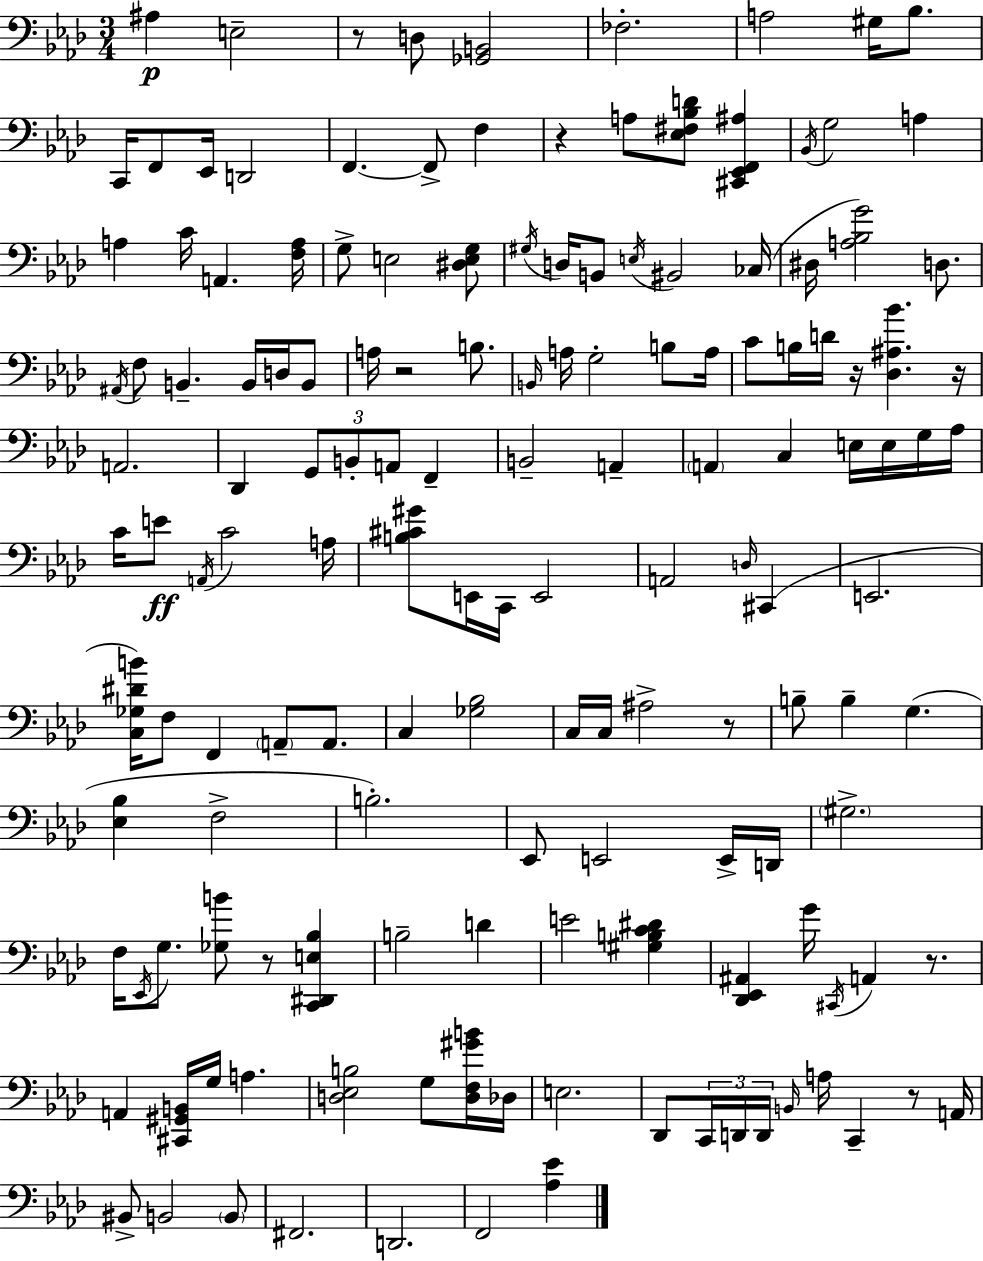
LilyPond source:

{
  \clef bass
  \numericTimeSignature
  \time 3/4
  \key f \minor
  ais4\p e2-- | r8 d8 <ges, b,>2 | fes2.-. | a2 gis16 bes8. | \break c,16 f,8 ees,16 d,2 | f,4.~ f,8-> f4 | r4 a8 <ees fis bes d'>8 <cis, ees, f, ais>4 | \acciaccatura { bes,16 } g2 a4 | \break a4 c'16 a,4. <f a>16 | g8-> e2 <dis e g>8 | \acciaccatura { gis16 } d16 b,8 \acciaccatura { e16 } bis,2 ces16( | dis16 <a bes g'>2) d8. | \break \acciaccatura { ais,16 } f8 b,4.-- b,16 d16 b,8 | a16 r2 b8. | \grace { b,16 } a16 g2-. b8 a16 | c'8 b16 d'16 r16 <des ais bes'>4. r16 | \break a,2. | des,4 \tuplet 3/2 { g,8 b,8-. a,8 } f,4-- | b,2-- a,4-- | \parenthesize a,4 c4 e16 e16 g16 aes16 | \break c'16 e'8\ff \acciaccatura { a,16 } c'2 a16 | <b cis' gis'>8 e,16 c,16 e,2 | a,2 \grace { d16 }( cis,4 | e,2. | \break <c ges dis' b'>16) f8 f,4 \parenthesize a,8-- a,8. | c4 <ges bes>2 | c16 c16 ais2-> r8 | b8-- b4-- g4.( | \break <ees bes>4 f2-> | b2.-.) | ees,8 e,2 e,16-> d,16 | \parenthesize gis2.-> | \break f16 \acciaccatura { ees,16 } g8. <ges b'>8 r8 <c, dis, e bes>4 | b2-- d'4 | e'2 <gis b c' dis'>4 | <des, ees, ais,>4 g'16 \acciaccatura { cis,16 } a,4 r8. | \break a,4 <cis, gis, b,>16 g16 a4. | <d ees b>2 g8 <d f gis' b'>16 des16 | e2. | des,8 \tuplet 3/2 { c,16 d,16 d,16 } \grace { b,16 } a16 c,4-- r8 a,16 | \break bis,8-> b,2 \parenthesize b,8 | fis,2. | d,2. | f,2 <aes ees'>4 | \break \bar "|."
}